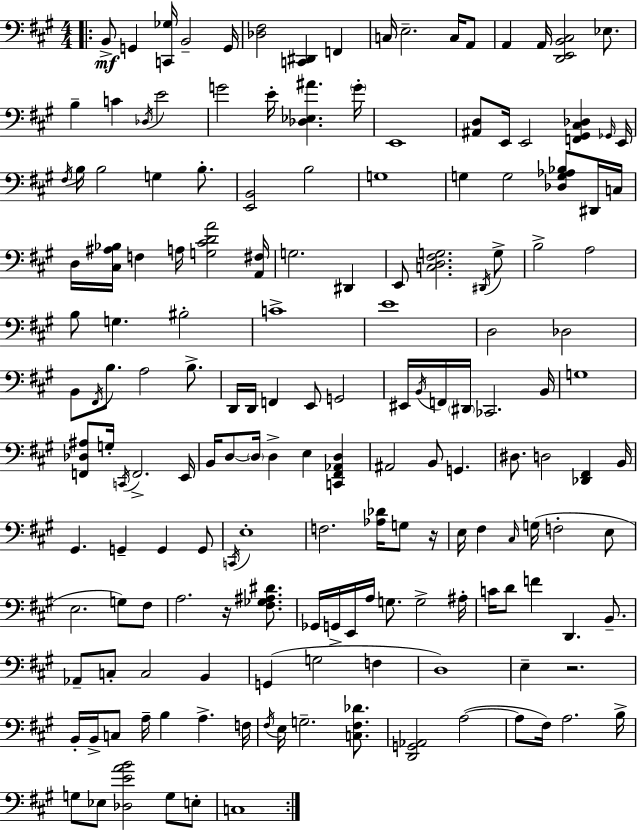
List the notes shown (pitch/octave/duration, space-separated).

B2/e G2/q [C2,Gb3]/s B2/h G2/s [Db3,F#3]/h [C2,D#2]/q F2/q C3/s E3/h. C3/s A2/e A2/q A2/s [D2,E2,B2,C#3]/h Eb3/e. B3/q C4/q {Db3/s} E4/h G4/h E4/s [Db3,Eb3,A#4]/q. G4/s E2/w [A#2,D3]/e E2/s E2/h [F2,G#2,C#3,Db3]/q {Gb2/s} E2/s {F#3/s} B3/s B3/h G3/q B3/e. [E2,B2]/h B3/h G3/w G3/q G3/h [Db3,G3,Ab3,Bb3]/e D#2/s C3/s D3/s [C#3,A#3,Bb3]/s F3/q A3/s [G3,C#4,D4,A4]/h [A2,F#3]/s G3/h. D#2/q E2/e [C3,D3,F#3,G3]/h. {D#2/s} G3/e B3/h A3/h B3/e G3/q. B#3/h C4/w E4/w D3/h Db3/h B2/e {F#2/s} B3/e. A3/h B3/e. D2/s D2/s F2/q E2/e G2/h E#2/s {B2/s} F2/s D#2/s Cb2/h. B2/s G3/w [F2,Db3,A#3]/e G3/s {C2/s} F2/h. E2/s B2/s D3/e D3/s D3/q E3/q [C2,F#2,Ab2,D3]/q A#2/h B2/e G2/q. D#3/e. D3/h [Db2,F#2]/q B2/s G#2/q. G2/q G2/q G2/e {C2/s} E3/w F3/h. [Ab3,Db4]/s G3/e R/s E3/s F#3/q {C#3/s} G3/s F3/h E3/e E3/h. G3/e F#3/e A3/h. R/s [F#3,Gb3,A#3,D#4]/e. Gb2/s G2/s E2/s A3/s G3/e. G3/h A#3/s C4/s D4/e F4/q D2/q. B2/e. Ab2/e C3/e C3/h B2/q G2/q G3/h F3/q D3/w E3/q R/h. B2/s B2/s C3/e A3/s B3/q A3/q. F3/s {F#3/s} E3/s G3/h. [C3,F#3,Db4]/e. [D2,G2,Ab2]/h A3/h A3/e F#3/s A3/h. B3/s G3/e Eb3/e [Db3,E4,A4,B4]/h G3/e E3/e C3/w